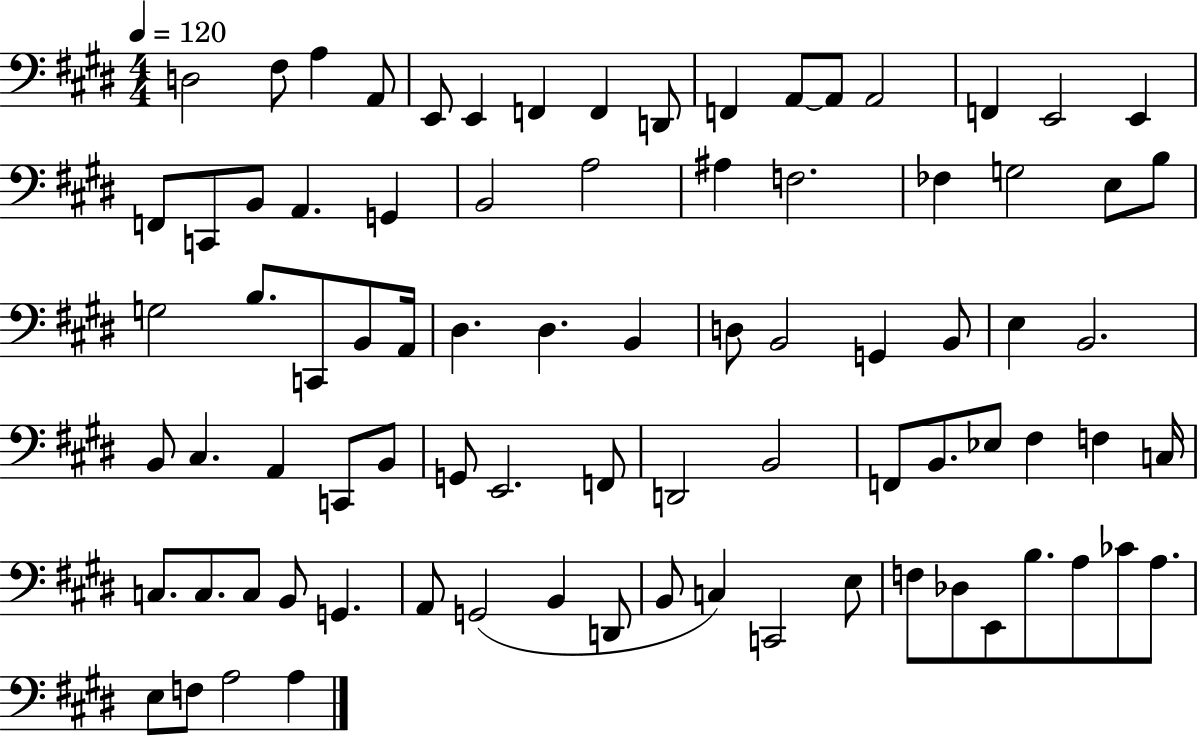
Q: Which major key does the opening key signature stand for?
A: E major